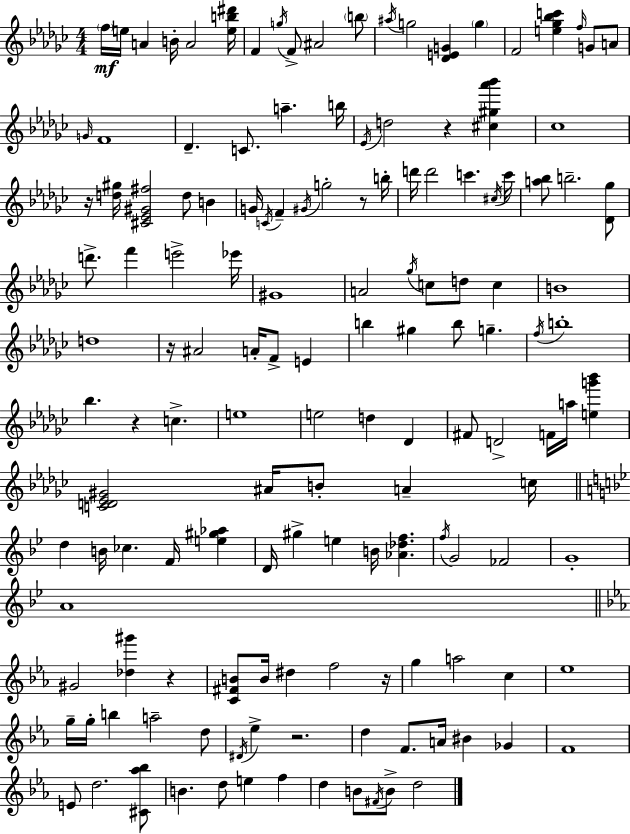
X:1
T:
M:4/4
L:1/8
K:Ebm
!mf!f/2 =e/2 =A2 .=B/2 =A4 [=e=b^d']/2 | F2 {/=g/2} !accent!F ^A4 =b | {/^a/2} =g4 [D=E=G]2 =g2 | F4 [=egb=c']2 {f/2} =G =A |
{=G/2} F8 | !tenuto!D3 =C3/2 !tenuto!=a3 =b/2 | {/E/2} =d4 z2 [^c^ga'b']2 | c8 |
z/2 [=d^g]/2 [^CE^G^f]4 =d =B2 | =G/2 {/=C/2} !tenuto!F2 {/^G/2} .=g4 z .=b/2 | =d'/2 =d'4 =c'3 {/^c/2} =c'/2 | [=ab] !tenuto!=b6 [Dg] |
!accent!=d'3/2 f'2 !accent!=e'4 _e'/2 | ^G8 | =A4 {/g/2} =c =d =c2 | =B8 |
=d8 | z/2 ^A4 .=A/2 !accent!F =E2 | =b2 ^g2 =b !tenuto!=g3 | {/f/2} .=b8 |
b3 z2 !accent!=c3 | =e8 | =e4 =d2 _D2 | ^F !accent!=D4 =F/2 =a/2 [=e=g'b']2 |
[=C=DE^G]4 ^A/2 .=B !tenuto!=A2 =c/2 ||
K:Bb
d2 =B/2 _c3 F/2 [=e^g_a]2 | D/2 !accent!^g2 =e2 =B/2 [_A_df]3 | {/f/2} G4 _F4 | .G8 |
A8 ||
K:Cm
^G4 [_d^g']2 z2 | [C^F=B] =B/2 ^d2 =f4 z/2 | g2 =a4 c2 | e8 |
!tenuto!g/2 .g/2 =b2 !tenuto!=a4 d | {/^D/2} !accent!e2 z6 | d2 F3/2 =A/2 ^B2 _G2 | F8 |
=E d6 [^Cab] | =B3 d =e2 f2 | d2 =B {/^F/2} !accent!=B d4 |]